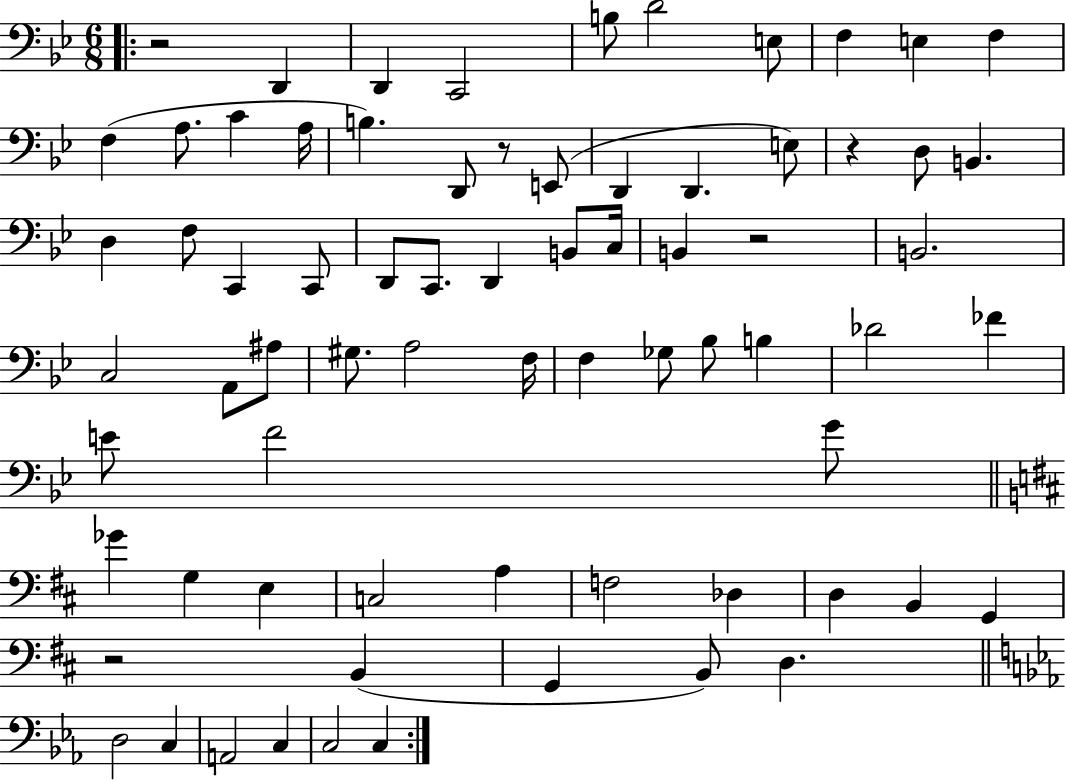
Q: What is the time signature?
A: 6/8